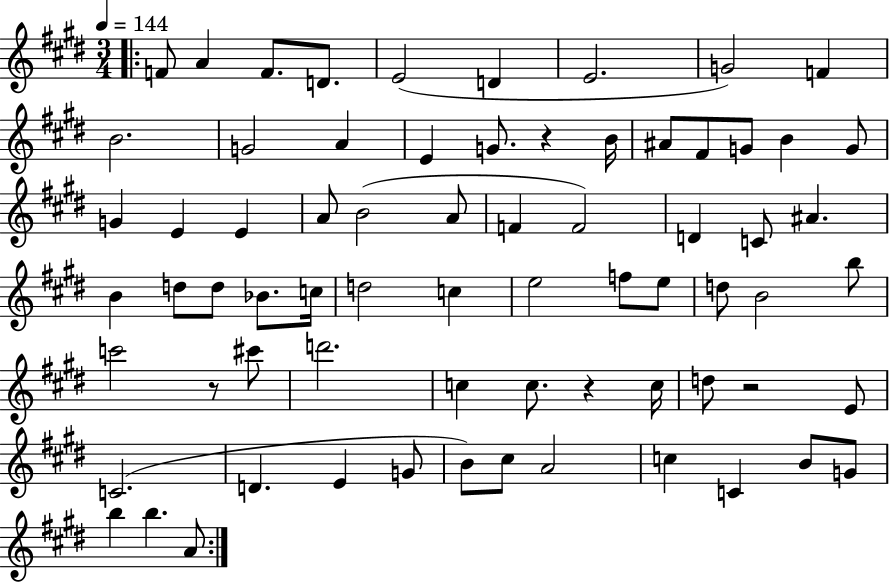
{
  \clef treble
  \numericTimeSignature
  \time 3/4
  \key e \major
  \tempo 4 = 144
  \repeat volta 2 { \bar ".|:" f'8 a'4 f'8. d'8. | e'2( d'4 | e'2. | g'2) f'4 | \break b'2. | g'2 a'4 | e'4 g'8. r4 b'16 | ais'8 fis'8 g'8 b'4 g'8 | \break g'4 e'4 e'4 | a'8 b'2( a'8 | f'4 f'2) | d'4 c'8 ais'4. | \break b'4 d''8 d''8 bes'8. c''16 | d''2 c''4 | e''2 f''8 e''8 | d''8 b'2 b''8 | \break c'''2 r8 cis'''8 | d'''2. | c''4 c''8. r4 c''16 | d''8 r2 e'8 | \break c'2.( | d'4. e'4 g'8 | b'8) cis''8 a'2 | c''4 c'4 b'8 g'8 | \break b''4 b''4. a'8 | }
}